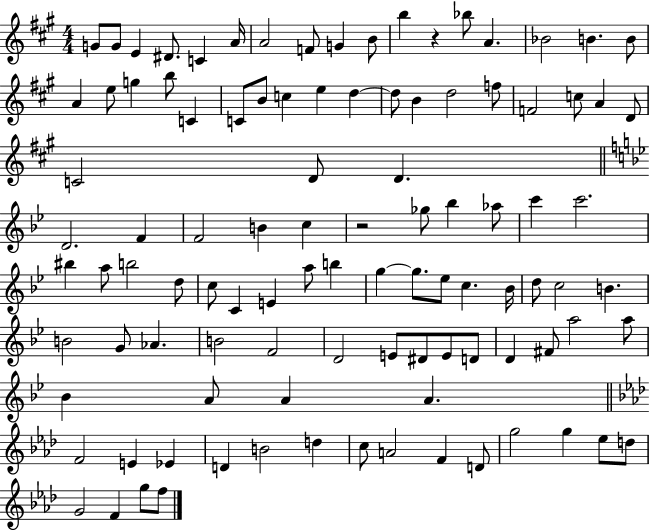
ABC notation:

X:1
T:
M:4/4
L:1/8
K:A
=G =G E2 ^D3/2 =C2 A/2 | A4 =F =G2 B | b2 z2 _b A3 | _B4 =B3 =B |
A2 e =g2 b =C2 | =C B =c2 e2 d2- | d B2 d4 =f | =F4 =c A2 D |
=C4 D D3 ||
K:Bb
D6 F2 | F4 =B2 c2 | z4 _g b2 _a | c'2 c'6 |
^b2 a =b4 d | c C2 =E2 a =b2 | g2- g3/2 e c3 B/2 | d c4 =B3 |
=B4 G _A3 | =B4 F4 | D4 =E ^D =E =D | D2 ^F a4 a |
B2 A A2 A3 ||
K:Ab
F4 =E2 _E2 | =D2 =B4 =d2 | c =A4 F2 =D | g4 g2 e =d |
G4 F2 g f |]